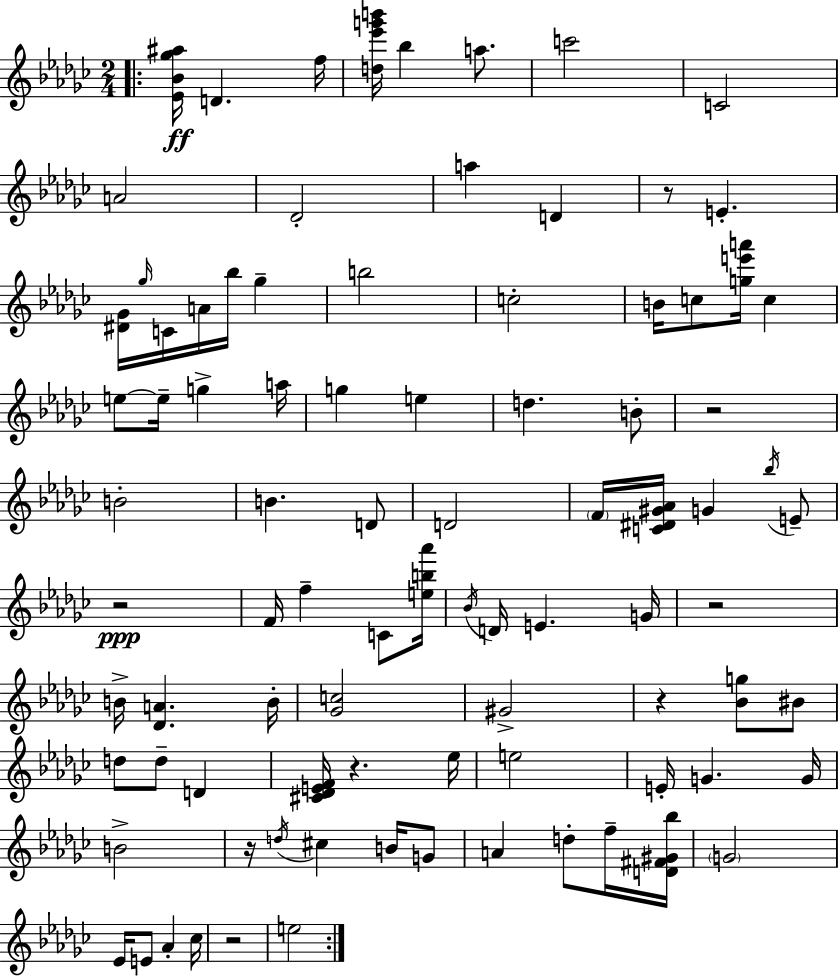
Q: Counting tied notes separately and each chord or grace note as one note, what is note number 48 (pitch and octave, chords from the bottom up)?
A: D4